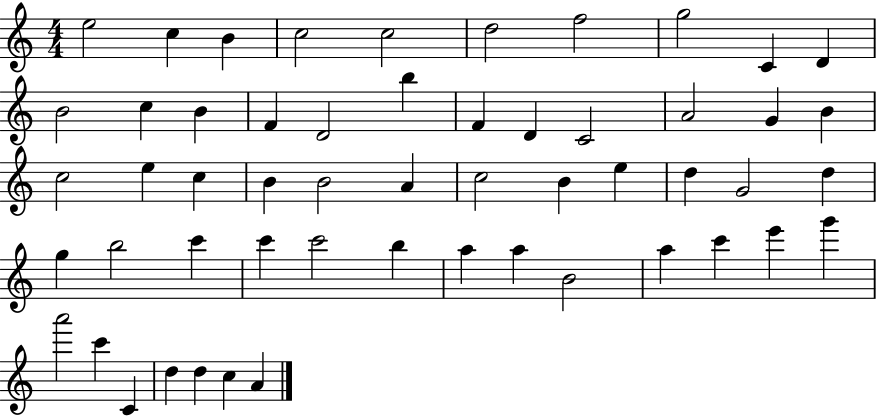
X:1
T:
M:4/4
L:1/8
K:C
e4 c2 B2 | c4 c4 | d4 f4 | g4 C2 D2 |
B4 c2 B2 | F2 D4 b2 | F2 D2 C4 | A4 G2 B2 |
c4 e2 c2 | B2 B4 A2 | c4 B2 e2 | d2 G4 d2 |
g2 b4 c'2 | c'2 c'4 b2 | a2 a2 B4 | a2 c'2 e'2 g'2 |
a'4 c'2 C2 | d2 d2 c2 A2 |]